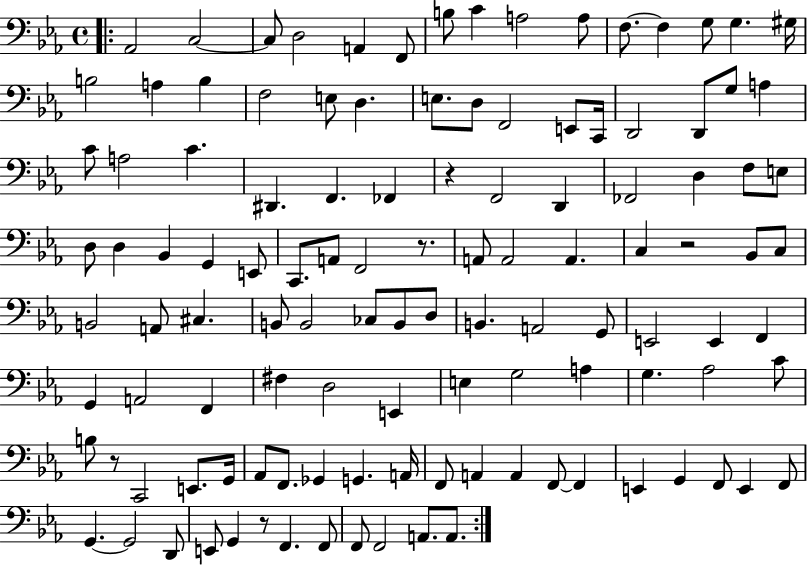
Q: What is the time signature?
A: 4/4